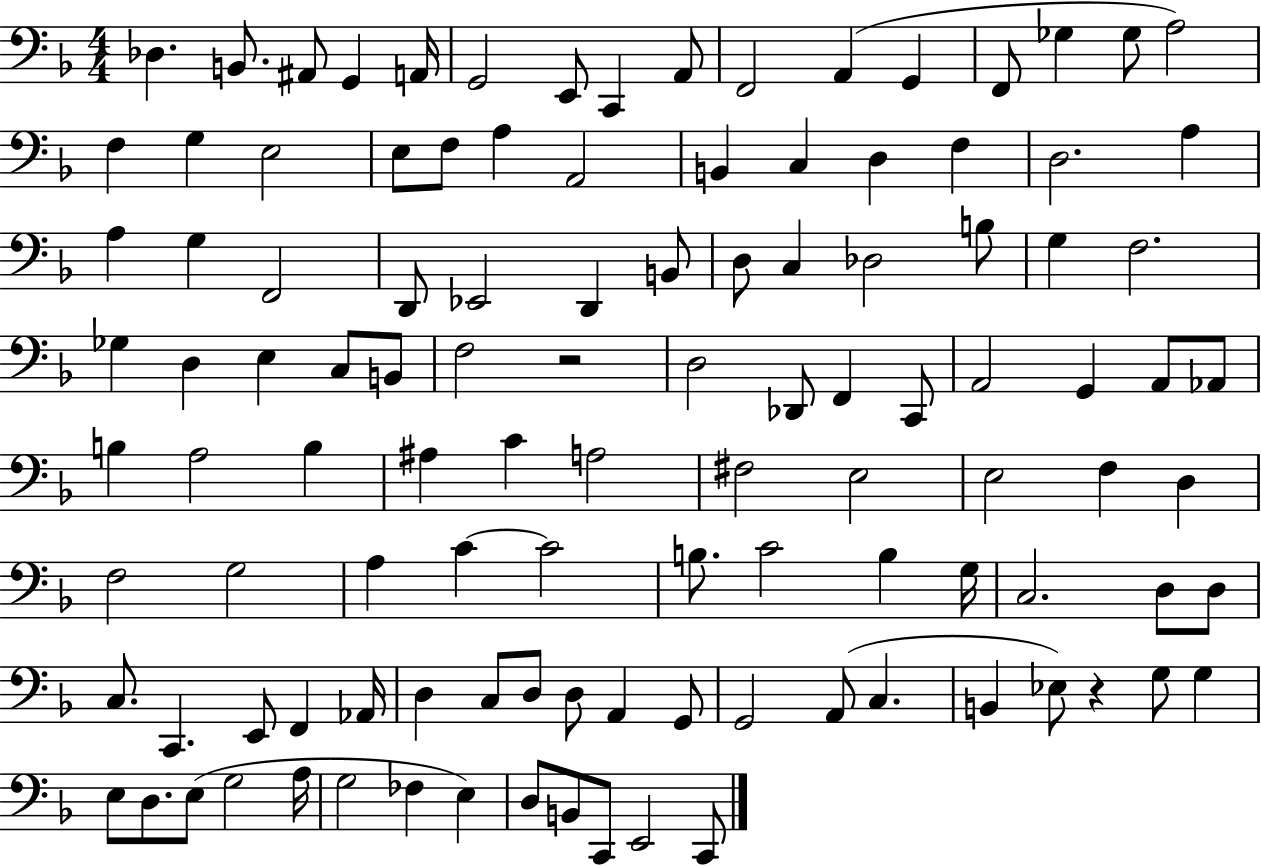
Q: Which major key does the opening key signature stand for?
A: F major